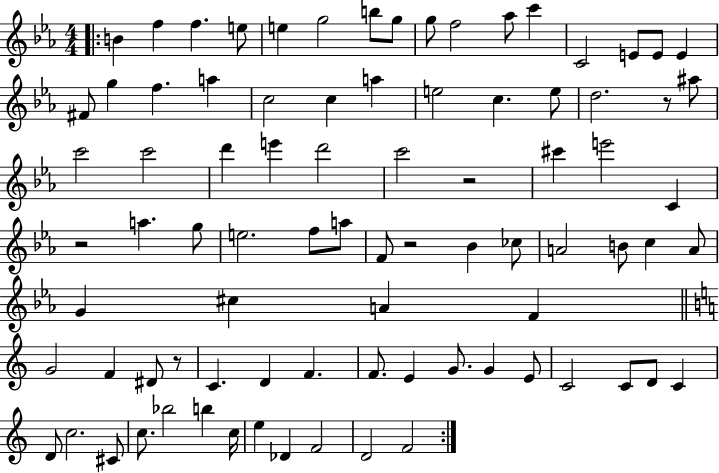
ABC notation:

X:1
T:
M:4/4
L:1/8
K:Eb
|: =B2 f2 f3 =e | =e2 g4 =b g | g f4 a c'2 | C4 =E =E =E2 |
^F g2 =f3 =a2 | c4 c2 =a2 | =e4 c3 =e | d6 z ^a |
c'4 c'4 | d'2 =e'2 d'4 | c'4 z4 | ^c'2 =e'4 =C2 |
z4 =a3 g | =e6 f =a | F z4 B2 _c | =A4 =B c2 =A |
G2 ^c2 =A2 F2 ||
K:C
G4 F2 ^D z | C3 D2 F3 | F3/2 E2 G3/2 G2 E | C4 C D C2 |
D c6 ^C | c3/2 _b4 =b2 c/2 | e2 _D2 F4 | D4 F4 :|